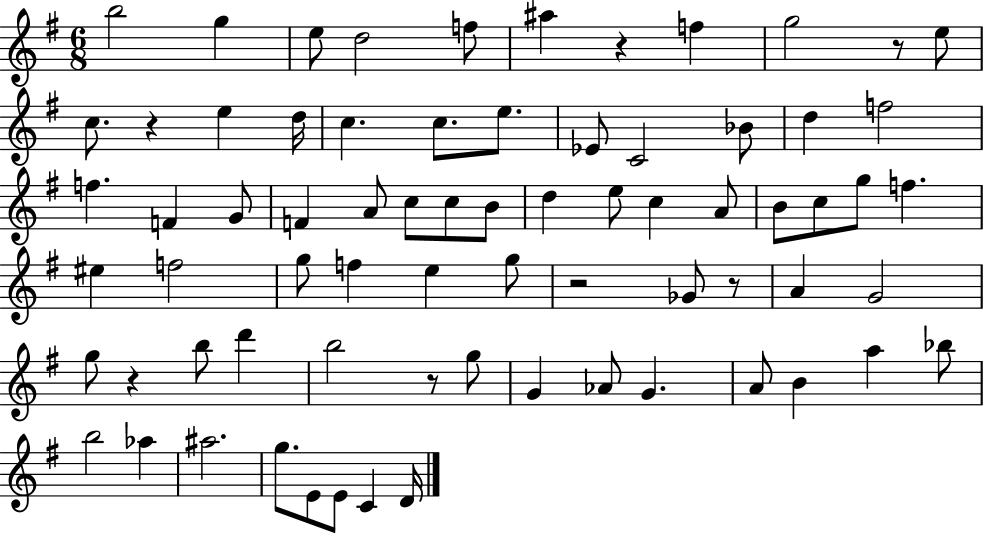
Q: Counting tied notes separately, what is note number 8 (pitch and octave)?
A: G5